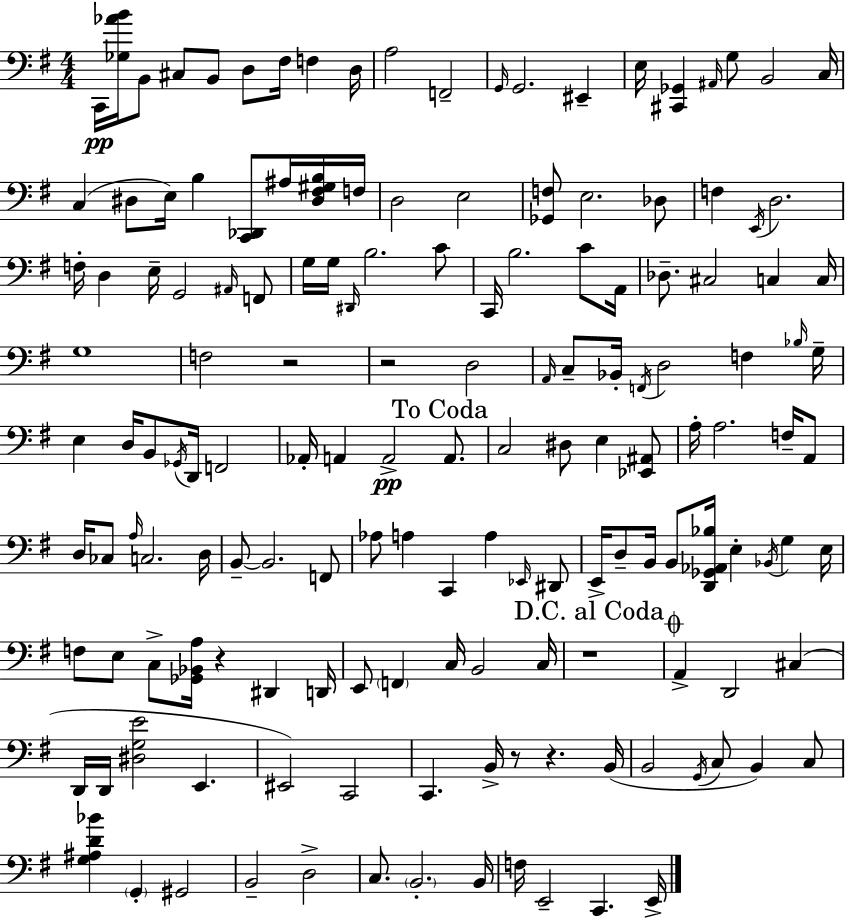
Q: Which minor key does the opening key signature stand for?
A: E minor